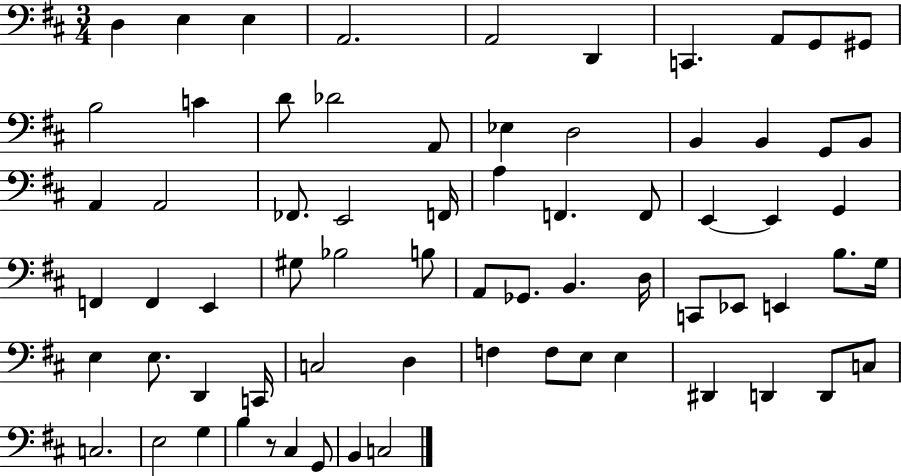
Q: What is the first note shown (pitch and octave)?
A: D3